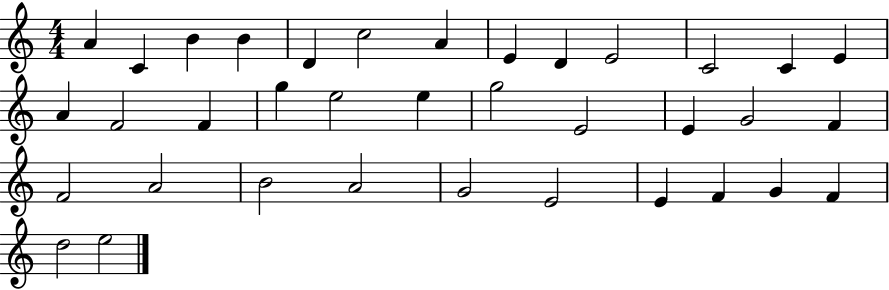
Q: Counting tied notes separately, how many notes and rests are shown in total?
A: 36